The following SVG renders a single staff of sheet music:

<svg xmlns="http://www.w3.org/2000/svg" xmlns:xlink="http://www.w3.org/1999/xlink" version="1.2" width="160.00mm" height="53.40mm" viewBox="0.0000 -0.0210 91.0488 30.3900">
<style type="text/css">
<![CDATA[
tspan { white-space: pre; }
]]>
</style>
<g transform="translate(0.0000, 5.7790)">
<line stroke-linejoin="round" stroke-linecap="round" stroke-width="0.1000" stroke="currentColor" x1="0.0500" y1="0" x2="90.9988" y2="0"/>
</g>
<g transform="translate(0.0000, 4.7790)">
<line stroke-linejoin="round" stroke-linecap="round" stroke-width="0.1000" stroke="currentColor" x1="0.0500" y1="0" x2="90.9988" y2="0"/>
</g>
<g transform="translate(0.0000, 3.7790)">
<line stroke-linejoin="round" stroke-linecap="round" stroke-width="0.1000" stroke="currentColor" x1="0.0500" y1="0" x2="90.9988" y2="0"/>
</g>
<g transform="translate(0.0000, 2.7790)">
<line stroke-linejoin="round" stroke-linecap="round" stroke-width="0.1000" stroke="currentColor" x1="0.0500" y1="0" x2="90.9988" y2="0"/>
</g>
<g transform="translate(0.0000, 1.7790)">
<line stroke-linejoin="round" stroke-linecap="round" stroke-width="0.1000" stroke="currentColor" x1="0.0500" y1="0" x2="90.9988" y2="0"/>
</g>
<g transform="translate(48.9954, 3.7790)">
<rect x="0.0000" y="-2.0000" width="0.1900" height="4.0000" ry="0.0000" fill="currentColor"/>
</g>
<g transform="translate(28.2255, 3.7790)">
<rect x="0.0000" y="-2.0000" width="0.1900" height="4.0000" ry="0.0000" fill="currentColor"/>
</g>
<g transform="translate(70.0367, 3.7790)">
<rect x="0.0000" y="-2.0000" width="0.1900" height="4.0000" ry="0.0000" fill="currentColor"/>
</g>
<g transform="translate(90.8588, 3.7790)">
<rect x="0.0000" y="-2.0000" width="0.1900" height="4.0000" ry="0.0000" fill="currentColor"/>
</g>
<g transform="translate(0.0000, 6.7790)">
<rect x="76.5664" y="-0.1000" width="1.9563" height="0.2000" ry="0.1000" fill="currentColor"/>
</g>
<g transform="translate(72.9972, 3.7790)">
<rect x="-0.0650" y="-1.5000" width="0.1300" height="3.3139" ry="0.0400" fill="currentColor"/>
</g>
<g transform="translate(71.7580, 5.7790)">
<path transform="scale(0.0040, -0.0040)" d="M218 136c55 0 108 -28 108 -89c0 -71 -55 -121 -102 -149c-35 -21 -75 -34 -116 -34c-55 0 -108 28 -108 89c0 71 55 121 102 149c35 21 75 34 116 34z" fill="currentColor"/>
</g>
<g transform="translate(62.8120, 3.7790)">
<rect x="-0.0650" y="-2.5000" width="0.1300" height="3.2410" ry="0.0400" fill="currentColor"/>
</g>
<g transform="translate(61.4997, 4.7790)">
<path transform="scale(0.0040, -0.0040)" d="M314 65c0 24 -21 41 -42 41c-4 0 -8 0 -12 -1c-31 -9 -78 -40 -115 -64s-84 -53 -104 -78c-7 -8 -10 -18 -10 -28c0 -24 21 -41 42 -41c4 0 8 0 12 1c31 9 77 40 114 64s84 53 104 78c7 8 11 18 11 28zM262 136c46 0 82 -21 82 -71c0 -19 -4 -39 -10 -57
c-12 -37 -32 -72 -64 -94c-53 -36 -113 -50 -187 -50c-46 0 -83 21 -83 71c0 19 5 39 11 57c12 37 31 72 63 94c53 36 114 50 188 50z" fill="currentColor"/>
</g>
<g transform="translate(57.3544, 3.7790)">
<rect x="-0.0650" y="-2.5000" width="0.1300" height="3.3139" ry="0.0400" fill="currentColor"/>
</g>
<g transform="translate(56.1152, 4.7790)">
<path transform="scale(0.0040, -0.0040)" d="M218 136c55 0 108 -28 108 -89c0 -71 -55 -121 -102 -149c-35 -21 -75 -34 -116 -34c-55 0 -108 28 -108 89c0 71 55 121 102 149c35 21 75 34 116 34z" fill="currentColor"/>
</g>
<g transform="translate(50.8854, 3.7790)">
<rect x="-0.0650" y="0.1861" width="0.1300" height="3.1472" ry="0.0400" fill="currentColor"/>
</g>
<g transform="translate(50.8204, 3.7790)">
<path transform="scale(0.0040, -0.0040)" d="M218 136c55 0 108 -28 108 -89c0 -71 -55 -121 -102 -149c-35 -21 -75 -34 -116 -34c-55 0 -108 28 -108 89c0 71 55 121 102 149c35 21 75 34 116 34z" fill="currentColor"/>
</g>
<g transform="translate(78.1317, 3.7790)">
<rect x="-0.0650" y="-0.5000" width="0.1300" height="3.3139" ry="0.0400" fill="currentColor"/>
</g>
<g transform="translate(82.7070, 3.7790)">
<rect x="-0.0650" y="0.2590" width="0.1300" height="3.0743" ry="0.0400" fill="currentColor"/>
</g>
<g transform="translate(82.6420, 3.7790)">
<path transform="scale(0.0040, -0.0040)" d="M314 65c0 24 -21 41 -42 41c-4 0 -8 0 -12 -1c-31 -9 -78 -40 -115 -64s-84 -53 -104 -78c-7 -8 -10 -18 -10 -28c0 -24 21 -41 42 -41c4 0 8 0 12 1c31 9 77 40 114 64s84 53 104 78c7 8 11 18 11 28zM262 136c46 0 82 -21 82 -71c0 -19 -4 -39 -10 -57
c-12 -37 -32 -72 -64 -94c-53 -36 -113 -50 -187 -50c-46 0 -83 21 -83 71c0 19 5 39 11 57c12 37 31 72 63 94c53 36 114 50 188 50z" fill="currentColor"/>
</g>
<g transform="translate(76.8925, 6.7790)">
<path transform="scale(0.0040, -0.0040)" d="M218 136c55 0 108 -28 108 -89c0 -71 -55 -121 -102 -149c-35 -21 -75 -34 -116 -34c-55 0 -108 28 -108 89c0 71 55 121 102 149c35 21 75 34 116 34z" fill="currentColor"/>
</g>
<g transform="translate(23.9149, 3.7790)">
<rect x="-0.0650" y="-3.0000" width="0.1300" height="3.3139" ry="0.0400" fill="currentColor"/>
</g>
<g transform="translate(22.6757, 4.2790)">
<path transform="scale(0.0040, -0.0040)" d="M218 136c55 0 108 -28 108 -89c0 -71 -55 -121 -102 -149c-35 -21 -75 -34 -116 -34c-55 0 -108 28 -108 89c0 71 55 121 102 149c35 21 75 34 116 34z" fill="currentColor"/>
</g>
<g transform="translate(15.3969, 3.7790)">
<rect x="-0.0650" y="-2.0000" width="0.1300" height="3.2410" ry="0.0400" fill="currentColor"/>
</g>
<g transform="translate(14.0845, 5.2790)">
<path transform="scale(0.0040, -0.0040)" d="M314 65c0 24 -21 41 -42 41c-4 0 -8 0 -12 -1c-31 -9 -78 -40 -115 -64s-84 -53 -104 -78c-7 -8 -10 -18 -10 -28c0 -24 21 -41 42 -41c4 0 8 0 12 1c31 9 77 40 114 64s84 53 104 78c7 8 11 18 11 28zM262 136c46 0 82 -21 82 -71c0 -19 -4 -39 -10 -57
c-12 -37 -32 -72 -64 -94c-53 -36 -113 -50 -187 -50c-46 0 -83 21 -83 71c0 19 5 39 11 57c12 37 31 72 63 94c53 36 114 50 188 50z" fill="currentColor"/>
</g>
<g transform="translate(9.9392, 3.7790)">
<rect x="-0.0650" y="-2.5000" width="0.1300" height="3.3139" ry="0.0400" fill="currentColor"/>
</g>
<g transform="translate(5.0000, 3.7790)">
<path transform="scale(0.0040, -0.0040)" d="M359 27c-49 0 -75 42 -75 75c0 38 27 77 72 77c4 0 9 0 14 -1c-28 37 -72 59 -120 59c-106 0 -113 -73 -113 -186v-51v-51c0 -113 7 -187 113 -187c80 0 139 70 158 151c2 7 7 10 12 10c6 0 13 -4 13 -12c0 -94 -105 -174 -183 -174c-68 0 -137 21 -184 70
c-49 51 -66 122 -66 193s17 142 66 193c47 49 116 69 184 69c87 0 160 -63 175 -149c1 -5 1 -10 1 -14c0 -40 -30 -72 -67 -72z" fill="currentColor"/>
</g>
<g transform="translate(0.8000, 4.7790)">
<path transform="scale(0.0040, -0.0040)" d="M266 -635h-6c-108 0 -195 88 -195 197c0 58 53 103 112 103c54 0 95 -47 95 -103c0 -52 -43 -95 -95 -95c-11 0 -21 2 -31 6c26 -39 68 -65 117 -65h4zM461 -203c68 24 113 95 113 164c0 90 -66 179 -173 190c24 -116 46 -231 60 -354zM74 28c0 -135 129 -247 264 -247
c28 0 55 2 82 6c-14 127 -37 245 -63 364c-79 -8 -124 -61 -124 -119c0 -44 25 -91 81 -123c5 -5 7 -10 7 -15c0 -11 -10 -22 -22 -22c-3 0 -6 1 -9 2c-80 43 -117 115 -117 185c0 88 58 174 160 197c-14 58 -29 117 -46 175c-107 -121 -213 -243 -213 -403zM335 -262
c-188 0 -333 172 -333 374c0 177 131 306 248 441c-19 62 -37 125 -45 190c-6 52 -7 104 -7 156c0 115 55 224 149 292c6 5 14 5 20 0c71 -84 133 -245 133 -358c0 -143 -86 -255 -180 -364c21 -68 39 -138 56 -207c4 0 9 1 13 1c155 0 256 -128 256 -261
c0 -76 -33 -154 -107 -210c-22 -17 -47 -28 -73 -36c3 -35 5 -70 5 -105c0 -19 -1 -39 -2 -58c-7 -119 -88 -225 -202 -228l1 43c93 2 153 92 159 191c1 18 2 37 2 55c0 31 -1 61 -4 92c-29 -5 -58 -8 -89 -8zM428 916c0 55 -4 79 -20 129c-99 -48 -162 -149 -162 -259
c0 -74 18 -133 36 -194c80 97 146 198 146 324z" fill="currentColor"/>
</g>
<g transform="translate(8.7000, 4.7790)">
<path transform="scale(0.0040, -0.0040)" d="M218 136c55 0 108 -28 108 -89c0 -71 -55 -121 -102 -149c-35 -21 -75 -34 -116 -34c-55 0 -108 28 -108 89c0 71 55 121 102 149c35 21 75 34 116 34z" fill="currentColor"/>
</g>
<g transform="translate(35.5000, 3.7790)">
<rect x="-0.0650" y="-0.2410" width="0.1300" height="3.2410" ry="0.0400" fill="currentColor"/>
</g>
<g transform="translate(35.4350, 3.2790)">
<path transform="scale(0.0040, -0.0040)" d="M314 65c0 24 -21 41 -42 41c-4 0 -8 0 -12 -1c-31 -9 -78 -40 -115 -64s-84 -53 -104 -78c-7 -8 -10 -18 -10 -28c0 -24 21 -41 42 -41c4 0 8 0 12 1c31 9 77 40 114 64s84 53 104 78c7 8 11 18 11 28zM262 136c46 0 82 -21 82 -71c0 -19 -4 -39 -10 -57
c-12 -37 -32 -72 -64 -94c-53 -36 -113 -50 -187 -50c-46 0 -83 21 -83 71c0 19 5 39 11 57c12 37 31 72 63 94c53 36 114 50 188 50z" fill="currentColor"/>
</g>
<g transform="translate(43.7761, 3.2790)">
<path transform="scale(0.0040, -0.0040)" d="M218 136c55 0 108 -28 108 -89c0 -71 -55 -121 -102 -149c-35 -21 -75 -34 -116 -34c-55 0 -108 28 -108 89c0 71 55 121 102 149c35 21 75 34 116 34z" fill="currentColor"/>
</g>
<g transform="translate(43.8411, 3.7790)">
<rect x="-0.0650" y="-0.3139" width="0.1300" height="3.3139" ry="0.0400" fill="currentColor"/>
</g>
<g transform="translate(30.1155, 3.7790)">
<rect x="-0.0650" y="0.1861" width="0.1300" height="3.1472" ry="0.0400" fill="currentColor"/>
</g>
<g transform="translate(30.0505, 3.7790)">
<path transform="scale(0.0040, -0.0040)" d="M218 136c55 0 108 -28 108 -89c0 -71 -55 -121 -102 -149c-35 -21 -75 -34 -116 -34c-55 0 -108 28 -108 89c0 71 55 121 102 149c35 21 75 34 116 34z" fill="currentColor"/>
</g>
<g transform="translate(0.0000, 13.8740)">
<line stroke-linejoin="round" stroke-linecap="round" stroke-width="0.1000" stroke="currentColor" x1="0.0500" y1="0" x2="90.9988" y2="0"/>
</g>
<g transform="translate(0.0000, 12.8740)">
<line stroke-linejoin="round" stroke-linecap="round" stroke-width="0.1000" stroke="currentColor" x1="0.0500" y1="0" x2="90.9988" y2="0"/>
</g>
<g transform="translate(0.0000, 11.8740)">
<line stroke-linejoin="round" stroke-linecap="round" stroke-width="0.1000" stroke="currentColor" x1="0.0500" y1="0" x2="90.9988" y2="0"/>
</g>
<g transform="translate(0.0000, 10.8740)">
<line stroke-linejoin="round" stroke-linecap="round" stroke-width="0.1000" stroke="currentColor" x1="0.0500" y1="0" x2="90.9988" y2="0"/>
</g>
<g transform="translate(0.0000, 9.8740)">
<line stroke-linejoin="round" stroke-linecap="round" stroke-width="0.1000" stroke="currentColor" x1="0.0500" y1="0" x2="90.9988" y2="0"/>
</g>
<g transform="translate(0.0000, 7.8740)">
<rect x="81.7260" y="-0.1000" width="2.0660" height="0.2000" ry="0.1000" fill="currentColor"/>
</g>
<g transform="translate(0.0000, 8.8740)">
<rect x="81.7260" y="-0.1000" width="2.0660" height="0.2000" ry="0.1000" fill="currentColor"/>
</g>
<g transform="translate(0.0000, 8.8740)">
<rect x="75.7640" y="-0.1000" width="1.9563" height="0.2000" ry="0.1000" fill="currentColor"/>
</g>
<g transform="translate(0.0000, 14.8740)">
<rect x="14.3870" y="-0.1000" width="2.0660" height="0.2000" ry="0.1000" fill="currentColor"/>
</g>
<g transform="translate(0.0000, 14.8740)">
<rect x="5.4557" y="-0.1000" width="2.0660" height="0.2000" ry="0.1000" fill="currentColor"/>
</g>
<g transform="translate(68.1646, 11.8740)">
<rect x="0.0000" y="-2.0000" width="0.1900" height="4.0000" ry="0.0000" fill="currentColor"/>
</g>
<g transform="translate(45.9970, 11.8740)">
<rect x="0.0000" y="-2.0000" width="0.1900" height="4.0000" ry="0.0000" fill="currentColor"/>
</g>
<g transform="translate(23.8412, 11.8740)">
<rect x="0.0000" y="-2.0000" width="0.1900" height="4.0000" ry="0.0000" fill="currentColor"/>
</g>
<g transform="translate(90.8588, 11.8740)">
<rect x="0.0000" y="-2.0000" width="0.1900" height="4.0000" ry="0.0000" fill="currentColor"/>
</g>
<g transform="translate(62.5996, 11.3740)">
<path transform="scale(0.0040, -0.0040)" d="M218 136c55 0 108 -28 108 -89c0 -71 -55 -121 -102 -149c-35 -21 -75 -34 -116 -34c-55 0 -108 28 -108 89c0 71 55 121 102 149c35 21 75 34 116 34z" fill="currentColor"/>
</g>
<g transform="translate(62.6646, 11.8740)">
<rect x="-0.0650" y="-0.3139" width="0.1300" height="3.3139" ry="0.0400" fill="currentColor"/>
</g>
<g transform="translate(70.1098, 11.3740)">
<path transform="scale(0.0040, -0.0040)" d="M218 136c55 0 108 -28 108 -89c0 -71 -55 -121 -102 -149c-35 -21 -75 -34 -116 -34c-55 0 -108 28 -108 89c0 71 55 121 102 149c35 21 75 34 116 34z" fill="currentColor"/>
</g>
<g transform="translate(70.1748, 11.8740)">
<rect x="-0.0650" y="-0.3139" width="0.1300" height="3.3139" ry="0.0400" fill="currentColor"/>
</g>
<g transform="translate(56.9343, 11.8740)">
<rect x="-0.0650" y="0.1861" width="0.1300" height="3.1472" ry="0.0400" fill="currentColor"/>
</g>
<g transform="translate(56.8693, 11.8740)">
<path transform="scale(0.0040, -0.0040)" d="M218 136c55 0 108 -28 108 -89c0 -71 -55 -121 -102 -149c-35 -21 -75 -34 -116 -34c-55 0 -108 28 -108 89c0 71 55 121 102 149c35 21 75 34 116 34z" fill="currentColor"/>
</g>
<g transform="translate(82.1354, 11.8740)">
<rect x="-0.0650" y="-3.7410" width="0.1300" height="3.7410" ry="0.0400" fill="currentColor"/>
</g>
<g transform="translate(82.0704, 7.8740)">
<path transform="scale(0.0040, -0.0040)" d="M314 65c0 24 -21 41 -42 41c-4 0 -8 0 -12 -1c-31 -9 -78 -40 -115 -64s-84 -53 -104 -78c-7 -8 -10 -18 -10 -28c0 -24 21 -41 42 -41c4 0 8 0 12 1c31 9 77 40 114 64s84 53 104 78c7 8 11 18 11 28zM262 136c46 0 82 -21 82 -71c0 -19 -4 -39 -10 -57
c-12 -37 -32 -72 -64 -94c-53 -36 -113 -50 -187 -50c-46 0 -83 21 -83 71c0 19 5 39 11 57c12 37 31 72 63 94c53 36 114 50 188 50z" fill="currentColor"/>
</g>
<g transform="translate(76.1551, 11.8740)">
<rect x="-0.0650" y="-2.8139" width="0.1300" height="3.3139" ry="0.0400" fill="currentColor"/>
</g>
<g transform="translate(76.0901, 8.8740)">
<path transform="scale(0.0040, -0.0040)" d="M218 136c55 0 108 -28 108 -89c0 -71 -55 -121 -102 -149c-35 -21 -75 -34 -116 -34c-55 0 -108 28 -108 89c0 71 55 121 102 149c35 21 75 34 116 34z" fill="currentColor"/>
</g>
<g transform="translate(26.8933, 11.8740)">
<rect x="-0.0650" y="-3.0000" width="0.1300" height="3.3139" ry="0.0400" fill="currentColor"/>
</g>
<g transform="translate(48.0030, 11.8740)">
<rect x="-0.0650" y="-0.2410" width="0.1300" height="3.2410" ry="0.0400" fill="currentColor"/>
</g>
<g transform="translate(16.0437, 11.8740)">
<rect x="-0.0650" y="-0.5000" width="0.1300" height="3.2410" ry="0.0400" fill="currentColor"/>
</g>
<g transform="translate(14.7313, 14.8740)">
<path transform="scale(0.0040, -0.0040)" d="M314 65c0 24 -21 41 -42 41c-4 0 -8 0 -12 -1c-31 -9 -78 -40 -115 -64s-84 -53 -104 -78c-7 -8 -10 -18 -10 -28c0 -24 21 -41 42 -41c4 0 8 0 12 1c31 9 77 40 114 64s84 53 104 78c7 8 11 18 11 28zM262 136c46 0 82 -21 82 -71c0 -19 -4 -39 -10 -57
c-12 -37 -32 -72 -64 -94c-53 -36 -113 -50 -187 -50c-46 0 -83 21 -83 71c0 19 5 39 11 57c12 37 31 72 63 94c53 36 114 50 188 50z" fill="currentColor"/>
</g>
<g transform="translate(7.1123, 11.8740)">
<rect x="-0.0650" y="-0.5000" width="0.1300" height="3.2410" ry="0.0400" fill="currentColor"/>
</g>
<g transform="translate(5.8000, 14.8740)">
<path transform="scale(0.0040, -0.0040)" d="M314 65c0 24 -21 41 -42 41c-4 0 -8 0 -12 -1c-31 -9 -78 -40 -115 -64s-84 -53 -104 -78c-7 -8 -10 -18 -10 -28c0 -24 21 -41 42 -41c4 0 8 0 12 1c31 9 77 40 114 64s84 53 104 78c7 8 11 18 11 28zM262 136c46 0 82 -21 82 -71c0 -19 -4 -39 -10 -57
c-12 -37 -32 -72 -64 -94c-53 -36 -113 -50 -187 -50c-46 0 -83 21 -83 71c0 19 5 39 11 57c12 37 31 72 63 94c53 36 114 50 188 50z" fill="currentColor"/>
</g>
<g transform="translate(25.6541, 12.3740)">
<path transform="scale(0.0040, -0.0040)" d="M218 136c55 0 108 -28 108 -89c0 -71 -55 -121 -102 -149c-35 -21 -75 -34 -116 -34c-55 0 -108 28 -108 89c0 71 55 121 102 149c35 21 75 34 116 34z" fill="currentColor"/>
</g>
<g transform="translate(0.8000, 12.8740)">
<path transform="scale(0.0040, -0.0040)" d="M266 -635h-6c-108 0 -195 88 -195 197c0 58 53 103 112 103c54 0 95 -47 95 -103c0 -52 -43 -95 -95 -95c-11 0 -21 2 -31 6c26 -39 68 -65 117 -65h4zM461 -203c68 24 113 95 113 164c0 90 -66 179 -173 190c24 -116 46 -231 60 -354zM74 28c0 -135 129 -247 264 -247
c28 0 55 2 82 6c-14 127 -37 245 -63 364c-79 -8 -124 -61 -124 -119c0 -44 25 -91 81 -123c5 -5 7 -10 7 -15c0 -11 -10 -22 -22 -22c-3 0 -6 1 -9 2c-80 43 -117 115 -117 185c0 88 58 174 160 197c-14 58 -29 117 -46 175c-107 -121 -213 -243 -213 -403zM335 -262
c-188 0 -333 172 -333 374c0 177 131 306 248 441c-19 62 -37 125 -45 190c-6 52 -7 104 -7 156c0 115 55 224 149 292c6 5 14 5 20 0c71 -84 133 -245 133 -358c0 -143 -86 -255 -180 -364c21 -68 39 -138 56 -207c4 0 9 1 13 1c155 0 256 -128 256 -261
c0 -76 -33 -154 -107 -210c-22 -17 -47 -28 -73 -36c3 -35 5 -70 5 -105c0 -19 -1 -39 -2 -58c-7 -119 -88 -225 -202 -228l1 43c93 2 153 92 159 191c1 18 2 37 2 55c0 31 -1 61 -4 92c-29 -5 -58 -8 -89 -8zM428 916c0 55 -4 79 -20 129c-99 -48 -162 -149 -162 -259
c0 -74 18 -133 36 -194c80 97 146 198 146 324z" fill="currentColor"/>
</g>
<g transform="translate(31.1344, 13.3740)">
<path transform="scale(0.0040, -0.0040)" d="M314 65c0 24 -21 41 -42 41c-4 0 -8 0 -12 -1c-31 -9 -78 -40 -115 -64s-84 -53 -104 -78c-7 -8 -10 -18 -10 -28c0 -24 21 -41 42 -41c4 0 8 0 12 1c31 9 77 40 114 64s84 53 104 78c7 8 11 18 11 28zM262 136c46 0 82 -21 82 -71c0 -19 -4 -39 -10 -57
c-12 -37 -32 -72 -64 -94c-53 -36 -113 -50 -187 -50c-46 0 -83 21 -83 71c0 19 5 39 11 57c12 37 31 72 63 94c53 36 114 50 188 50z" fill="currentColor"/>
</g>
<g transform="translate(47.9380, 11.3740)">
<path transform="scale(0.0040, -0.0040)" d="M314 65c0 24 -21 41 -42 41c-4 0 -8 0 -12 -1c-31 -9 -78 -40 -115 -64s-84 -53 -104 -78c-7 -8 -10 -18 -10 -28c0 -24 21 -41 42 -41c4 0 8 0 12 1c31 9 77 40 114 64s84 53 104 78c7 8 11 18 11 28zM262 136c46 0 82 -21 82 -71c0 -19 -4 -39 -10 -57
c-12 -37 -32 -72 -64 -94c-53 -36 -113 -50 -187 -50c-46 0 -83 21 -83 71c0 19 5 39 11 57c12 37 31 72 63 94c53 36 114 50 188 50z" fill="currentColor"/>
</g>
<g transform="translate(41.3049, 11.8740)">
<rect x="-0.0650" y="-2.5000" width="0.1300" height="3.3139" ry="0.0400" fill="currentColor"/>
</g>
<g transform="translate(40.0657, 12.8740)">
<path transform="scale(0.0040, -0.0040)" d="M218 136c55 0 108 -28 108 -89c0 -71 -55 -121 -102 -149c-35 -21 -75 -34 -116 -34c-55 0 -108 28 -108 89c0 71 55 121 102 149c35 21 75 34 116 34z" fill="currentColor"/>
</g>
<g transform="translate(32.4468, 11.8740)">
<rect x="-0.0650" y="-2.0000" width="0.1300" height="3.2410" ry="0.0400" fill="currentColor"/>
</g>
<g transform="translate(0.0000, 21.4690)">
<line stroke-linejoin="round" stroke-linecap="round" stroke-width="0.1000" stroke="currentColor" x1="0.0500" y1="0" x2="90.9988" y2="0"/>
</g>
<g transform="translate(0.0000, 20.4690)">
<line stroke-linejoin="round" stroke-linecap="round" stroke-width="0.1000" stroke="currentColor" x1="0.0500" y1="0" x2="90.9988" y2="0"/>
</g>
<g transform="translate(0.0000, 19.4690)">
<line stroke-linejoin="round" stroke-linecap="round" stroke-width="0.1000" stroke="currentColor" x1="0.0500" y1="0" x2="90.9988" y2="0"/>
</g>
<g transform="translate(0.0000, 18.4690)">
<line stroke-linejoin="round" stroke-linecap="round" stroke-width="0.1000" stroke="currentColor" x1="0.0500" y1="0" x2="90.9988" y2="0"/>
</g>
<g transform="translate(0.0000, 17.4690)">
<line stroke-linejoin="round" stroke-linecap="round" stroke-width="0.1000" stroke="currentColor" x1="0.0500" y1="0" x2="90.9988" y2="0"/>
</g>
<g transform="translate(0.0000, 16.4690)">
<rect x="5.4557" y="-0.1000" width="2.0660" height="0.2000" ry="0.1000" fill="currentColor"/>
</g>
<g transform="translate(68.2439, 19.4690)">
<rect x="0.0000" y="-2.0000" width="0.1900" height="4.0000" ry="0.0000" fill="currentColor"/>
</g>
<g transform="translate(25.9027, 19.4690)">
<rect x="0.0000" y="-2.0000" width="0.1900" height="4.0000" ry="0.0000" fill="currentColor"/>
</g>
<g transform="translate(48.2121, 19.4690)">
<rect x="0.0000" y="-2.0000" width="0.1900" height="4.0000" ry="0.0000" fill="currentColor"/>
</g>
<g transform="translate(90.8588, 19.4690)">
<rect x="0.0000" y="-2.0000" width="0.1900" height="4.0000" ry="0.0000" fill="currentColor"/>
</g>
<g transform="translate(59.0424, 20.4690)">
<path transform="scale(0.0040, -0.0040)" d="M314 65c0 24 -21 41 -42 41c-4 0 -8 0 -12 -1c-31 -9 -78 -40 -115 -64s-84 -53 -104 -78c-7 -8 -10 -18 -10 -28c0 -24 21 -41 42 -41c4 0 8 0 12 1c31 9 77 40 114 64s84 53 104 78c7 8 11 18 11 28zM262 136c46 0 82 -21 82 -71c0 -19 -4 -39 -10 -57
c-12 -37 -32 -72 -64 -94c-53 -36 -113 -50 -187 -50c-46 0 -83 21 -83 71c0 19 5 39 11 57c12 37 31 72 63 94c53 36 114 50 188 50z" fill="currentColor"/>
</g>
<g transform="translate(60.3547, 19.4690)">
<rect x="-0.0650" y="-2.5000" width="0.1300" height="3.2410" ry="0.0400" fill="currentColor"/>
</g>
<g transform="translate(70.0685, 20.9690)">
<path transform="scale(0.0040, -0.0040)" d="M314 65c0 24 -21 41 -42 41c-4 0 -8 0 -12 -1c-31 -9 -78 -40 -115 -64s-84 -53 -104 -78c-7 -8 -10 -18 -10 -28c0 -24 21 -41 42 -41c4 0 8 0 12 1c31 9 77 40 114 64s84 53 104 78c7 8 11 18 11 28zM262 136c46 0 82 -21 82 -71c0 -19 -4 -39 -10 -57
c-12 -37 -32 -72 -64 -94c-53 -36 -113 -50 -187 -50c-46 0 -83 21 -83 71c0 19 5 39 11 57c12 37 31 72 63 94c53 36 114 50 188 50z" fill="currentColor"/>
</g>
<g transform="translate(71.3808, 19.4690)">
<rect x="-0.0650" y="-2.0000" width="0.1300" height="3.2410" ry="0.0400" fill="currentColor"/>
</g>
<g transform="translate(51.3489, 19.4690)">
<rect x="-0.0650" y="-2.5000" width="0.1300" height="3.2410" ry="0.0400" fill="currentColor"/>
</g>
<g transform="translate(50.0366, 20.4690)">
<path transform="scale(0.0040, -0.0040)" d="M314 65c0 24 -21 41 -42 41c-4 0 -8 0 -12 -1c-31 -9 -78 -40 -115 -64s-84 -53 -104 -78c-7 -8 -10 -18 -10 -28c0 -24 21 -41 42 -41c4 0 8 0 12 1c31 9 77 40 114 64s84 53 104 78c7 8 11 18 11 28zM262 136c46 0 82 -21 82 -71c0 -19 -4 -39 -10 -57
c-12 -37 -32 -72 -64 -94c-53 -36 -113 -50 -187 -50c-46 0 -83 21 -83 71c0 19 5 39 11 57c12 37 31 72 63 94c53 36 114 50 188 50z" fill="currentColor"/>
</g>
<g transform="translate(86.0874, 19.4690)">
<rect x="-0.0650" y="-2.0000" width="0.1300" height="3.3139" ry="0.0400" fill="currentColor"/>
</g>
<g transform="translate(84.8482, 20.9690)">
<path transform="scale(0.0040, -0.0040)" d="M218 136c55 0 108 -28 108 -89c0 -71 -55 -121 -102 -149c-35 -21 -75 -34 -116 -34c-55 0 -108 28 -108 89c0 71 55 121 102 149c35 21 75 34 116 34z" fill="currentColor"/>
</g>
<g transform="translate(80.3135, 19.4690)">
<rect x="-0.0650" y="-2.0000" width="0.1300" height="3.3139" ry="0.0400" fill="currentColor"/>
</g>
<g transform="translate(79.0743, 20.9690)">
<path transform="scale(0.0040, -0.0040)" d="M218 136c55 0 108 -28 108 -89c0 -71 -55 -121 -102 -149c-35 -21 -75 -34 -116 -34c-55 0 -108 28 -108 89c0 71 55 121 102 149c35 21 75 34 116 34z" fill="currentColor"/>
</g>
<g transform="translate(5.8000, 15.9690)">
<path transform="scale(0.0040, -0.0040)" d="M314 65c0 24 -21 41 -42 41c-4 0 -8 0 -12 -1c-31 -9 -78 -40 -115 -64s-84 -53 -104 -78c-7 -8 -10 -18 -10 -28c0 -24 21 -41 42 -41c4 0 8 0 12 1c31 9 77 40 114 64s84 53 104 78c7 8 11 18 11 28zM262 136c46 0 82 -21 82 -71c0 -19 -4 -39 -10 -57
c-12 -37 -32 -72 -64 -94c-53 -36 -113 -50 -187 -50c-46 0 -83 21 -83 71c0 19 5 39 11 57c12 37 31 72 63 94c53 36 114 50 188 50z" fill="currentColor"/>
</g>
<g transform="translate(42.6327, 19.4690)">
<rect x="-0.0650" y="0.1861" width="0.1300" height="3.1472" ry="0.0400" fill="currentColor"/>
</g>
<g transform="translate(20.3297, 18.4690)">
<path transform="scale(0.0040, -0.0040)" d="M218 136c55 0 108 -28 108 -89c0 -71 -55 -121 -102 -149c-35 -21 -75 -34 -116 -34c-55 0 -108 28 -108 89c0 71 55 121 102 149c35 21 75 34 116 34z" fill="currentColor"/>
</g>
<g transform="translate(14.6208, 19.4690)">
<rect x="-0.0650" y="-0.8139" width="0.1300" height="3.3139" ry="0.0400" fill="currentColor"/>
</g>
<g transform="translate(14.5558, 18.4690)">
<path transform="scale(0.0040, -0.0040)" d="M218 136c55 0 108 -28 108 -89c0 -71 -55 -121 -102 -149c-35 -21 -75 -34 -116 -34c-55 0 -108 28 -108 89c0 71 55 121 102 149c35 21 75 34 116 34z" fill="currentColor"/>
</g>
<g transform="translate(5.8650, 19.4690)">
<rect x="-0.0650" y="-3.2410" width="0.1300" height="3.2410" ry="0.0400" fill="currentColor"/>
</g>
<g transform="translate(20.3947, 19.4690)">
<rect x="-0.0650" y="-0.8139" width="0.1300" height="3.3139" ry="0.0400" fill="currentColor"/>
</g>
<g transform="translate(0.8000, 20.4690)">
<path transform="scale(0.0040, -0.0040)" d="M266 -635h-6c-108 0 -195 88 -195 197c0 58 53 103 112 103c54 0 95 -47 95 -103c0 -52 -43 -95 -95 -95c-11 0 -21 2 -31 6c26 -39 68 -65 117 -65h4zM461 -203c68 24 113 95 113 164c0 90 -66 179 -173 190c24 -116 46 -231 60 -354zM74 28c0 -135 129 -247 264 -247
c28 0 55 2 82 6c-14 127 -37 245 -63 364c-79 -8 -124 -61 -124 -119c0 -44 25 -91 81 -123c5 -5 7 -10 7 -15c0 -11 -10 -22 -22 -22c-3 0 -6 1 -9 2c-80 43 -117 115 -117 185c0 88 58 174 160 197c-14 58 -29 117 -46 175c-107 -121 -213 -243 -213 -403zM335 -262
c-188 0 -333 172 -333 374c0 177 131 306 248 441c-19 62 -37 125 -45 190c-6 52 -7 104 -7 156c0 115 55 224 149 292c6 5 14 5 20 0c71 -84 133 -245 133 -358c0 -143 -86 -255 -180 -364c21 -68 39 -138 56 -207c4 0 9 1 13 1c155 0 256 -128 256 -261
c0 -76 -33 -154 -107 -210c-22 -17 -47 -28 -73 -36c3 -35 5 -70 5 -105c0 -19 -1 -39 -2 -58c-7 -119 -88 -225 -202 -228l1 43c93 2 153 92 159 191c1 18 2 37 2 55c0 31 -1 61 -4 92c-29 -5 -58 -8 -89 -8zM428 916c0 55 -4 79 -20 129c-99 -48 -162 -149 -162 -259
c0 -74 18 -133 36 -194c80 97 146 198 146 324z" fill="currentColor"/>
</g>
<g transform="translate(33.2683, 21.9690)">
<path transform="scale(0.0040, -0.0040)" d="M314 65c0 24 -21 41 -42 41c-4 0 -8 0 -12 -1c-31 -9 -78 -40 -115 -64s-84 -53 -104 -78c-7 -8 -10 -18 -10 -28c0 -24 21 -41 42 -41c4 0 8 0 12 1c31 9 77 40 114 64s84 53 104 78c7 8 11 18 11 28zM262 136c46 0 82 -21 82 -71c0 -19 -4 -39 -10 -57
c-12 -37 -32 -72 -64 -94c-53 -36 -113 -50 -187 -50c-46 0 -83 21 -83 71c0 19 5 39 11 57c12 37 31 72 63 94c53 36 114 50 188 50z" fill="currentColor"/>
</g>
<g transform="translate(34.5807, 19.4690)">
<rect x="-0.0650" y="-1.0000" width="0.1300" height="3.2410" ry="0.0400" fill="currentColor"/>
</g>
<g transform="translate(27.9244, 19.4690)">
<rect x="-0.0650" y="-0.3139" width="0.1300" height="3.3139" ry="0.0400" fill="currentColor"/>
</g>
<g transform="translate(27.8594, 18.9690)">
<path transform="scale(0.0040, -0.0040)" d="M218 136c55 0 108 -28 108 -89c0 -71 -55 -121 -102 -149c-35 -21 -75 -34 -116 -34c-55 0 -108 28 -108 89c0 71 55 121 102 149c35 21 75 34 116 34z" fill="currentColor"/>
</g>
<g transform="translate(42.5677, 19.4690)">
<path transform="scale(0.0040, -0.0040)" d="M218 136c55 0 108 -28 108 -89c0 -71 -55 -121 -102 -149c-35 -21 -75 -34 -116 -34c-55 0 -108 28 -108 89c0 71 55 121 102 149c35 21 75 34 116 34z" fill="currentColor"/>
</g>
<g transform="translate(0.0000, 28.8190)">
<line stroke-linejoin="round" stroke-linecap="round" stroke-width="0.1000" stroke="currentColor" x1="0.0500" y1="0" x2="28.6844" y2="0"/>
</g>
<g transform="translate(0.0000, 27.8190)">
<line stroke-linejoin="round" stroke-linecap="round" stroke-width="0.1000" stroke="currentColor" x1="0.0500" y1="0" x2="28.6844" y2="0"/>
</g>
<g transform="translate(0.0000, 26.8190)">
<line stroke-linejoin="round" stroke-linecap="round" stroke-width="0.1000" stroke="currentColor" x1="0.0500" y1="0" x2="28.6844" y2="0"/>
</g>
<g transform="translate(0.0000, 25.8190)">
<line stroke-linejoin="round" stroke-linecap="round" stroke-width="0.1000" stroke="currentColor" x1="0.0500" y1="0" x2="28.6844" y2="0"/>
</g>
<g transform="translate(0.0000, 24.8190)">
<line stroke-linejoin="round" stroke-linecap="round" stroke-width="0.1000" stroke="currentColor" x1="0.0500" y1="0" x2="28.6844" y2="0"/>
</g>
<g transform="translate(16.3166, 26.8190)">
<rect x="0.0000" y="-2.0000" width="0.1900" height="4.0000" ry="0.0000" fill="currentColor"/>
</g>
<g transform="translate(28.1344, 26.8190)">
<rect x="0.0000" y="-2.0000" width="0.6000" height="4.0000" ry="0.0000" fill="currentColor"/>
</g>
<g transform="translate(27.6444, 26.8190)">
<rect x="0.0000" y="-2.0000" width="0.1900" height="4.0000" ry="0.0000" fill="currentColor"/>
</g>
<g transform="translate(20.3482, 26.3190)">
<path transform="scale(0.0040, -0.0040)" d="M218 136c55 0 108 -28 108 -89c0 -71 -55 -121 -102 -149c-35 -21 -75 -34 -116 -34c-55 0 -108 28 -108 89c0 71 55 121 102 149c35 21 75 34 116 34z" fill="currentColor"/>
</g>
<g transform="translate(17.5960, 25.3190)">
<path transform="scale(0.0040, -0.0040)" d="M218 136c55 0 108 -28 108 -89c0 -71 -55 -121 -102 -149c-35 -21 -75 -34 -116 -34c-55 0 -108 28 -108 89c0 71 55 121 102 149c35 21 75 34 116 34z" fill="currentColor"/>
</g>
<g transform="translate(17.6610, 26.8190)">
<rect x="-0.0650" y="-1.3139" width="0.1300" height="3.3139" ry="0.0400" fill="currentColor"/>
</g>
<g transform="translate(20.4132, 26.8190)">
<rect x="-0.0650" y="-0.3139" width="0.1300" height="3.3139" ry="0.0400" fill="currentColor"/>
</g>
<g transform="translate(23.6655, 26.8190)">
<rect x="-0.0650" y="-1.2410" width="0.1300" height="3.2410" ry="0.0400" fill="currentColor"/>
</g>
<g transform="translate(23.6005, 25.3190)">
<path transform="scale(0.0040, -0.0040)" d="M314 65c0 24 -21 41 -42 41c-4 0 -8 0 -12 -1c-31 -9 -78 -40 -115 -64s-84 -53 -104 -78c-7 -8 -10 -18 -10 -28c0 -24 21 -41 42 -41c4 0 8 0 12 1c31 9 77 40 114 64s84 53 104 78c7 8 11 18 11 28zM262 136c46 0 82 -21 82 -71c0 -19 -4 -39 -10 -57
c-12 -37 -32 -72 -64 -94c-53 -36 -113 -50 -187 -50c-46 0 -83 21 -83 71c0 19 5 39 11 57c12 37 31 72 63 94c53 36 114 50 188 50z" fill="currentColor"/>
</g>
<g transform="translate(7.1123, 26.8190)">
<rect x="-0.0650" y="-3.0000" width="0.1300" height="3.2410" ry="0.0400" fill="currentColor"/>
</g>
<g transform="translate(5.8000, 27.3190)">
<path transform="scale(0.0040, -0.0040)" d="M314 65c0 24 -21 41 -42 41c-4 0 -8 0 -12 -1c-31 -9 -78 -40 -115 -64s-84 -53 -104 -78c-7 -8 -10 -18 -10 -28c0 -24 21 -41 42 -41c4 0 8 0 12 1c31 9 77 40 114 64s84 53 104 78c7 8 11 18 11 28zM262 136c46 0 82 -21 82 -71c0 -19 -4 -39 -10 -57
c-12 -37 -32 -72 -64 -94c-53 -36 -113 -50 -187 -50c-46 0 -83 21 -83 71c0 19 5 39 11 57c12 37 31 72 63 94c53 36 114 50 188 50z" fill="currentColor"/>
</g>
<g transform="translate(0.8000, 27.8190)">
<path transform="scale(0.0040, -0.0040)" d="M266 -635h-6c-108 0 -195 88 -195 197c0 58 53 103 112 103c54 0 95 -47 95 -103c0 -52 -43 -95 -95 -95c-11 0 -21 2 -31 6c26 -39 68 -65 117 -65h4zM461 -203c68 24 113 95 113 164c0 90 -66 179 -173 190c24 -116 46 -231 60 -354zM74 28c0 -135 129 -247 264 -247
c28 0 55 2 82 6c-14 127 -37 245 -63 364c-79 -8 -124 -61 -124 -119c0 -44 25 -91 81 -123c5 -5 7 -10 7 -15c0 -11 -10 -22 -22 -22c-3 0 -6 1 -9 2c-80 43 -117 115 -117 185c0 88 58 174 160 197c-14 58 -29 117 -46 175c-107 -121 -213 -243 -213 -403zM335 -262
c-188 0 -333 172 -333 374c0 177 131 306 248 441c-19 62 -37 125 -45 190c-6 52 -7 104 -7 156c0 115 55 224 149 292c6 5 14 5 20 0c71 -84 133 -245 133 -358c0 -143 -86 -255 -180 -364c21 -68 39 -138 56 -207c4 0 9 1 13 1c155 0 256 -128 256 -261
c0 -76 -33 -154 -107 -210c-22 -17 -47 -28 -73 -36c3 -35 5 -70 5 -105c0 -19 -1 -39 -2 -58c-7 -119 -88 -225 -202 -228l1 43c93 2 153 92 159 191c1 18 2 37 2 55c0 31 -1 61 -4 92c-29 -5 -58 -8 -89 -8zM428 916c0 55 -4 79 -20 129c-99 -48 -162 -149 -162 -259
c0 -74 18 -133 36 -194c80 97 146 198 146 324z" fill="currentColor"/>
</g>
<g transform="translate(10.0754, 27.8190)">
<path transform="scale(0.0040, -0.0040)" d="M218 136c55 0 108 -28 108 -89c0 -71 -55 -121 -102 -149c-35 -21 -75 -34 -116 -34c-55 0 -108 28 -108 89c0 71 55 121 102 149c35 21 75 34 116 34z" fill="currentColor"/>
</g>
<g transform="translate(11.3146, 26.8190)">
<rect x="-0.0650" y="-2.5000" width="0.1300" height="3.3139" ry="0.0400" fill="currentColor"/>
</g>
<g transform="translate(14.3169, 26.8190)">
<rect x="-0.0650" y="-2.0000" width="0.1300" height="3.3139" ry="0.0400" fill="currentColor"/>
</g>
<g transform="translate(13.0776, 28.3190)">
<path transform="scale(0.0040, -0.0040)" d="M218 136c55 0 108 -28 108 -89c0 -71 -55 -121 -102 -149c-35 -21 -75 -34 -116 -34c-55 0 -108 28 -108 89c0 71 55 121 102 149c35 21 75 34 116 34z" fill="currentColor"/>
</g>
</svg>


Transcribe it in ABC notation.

X:1
T:
M:C
L:1/8
K:C
G2 F4 A2 | B2 c4 c2 | B2 G2 G4 | E2 C2 B4 |
C4 C4 | A2 F4 G2 | c4 B2 c2 | c2 a2 c'4 |
b4 d2 d2 | c2 D4 B2 | G4 G4 | F4 F2 F2 |
A4 G2 F2 | e2 c2 e4 |]